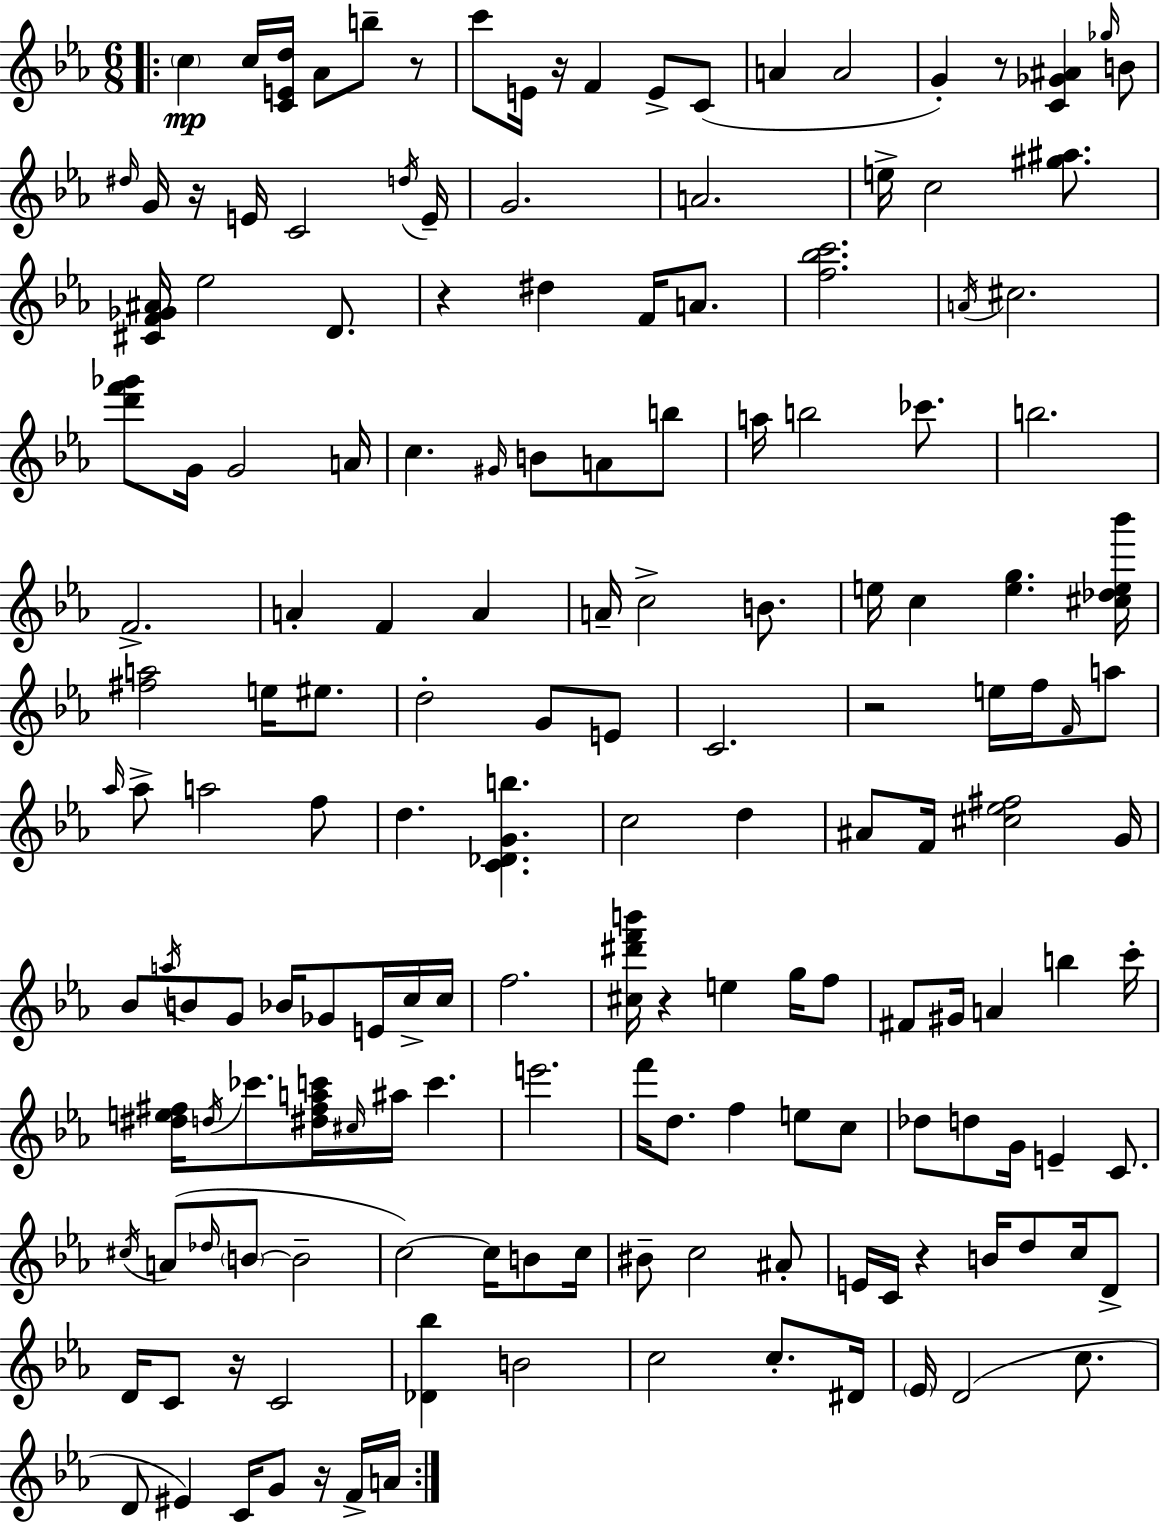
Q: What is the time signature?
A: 6/8